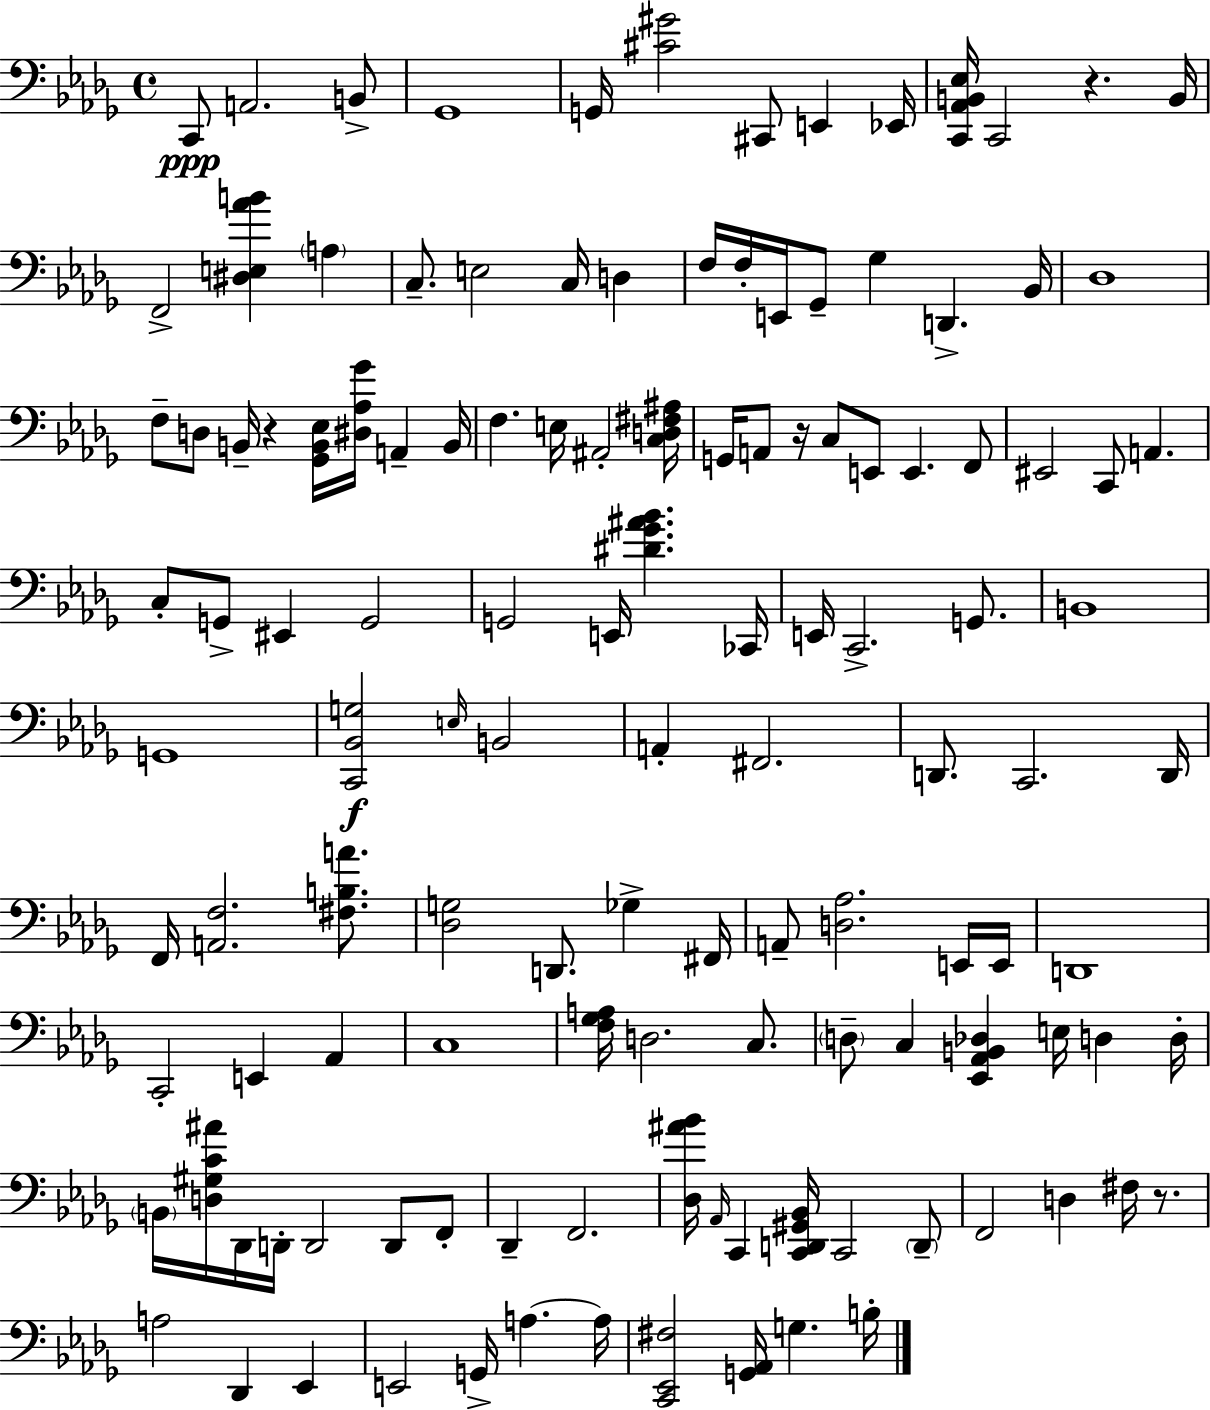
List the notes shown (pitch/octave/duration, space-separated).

C2/e A2/h. B2/e Gb2/w G2/s [C#4,G#4]/h C#2/e E2/q Eb2/s [C2,Ab2,B2,Eb3]/s C2/h R/q. B2/s F2/h [D#3,E3,Ab4,B4]/q A3/q C3/e. E3/h C3/s D3/q F3/s F3/s E2/s Gb2/e Gb3/q D2/q. Bb2/s Db3/w F3/e D3/e B2/s R/q [Gb2,B2,Eb3]/s [D#3,Ab3,Gb4]/s A2/q B2/s F3/q. E3/s A#2/h [C3,D3,F#3,A#3]/s G2/s A2/e R/s C3/e E2/e E2/q. F2/e E#2/h C2/e A2/q. C3/e G2/e E#2/q G2/h G2/h E2/s [D#4,Gb4,A#4,Bb4]/q. Cb2/s E2/s C2/h. G2/e. B2/w G2/w [C2,Bb2,G3]/h {E3/s} B2/h A2/q F#2/h. D2/e. C2/h. D2/s F2/s [A2,F3]/h. [F#3,B3,A4]/e. [Db3,G3]/h D2/e. Gb3/q F#2/s A2/e [D3,Ab3]/h. E2/s E2/s D2/w C2/h E2/q Ab2/q C3/w [F3,Gb3,A3]/s D3/h. C3/e. D3/e C3/q [Eb2,Ab2,B2,Db3]/q E3/s D3/q D3/s B2/s [D3,G#3,C4,A#4]/s Db2/s D2/s D2/h D2/e F2/e Db2/q F2/h. [Db3,A#4,Bb4]/s {Ab2/s} C2/q [C2,D2,G#2,Bb2]/s C2/h D2/e F2/h D3/q F#3/s R/e. A3/h Db2/q Eb2/q E2/h G2/s A3/q. A3/s [C2,Eb2,F#3]/h [G2,Ab2]/s G3/q. B3/s